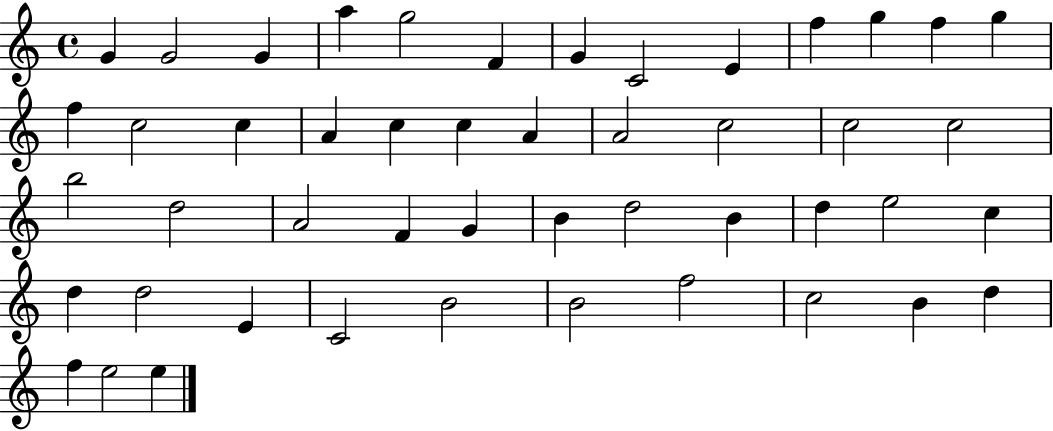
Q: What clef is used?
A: treble